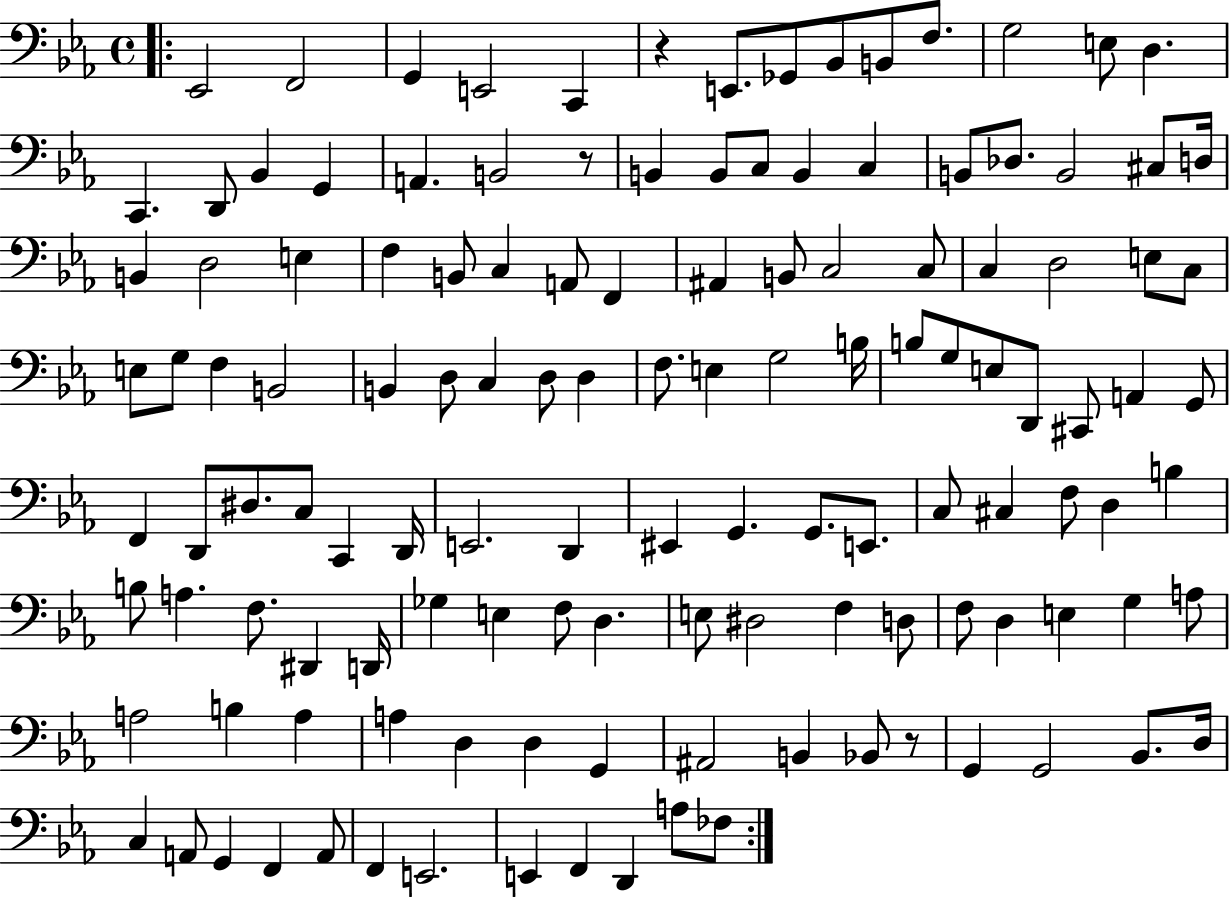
Eb2/h F2/h G2/q E2/h C2/q R/q E2/e. Gb2/e Bb2/e B2/e F3/e. G3/h E3/e D3/q. C2/q. D2/e Bb2/q G2/q A2/q. B2/h R/e B2/q B2/e C3/e B2/q C3/q B2/e Db3/e. B2/h C#3/e D3/s B2/q D3/h E3/q F3/q B2/e C3/q A2/e F2/q A#2/q B2/e C3/h C3/e C3/q D3/h E3/e C3/e E3/e G3/e F3/q B2/h B2/q D3/e C3/q D3/e D3/q F3/e. E3/q G3/h B3/s B3/e G3/e E3/e D2/e C#2/e A2/q G2/e F2/q D2/e D#3/e. C3/e C2/q D2/s E2/h. D2/q E#2/q G2/q. G2/e. E2/e. C3/e C#3/q F3/e D3/q B3/q B3/e A3/q. F3/e. D#2/q D2/s Gb3/q E3/q F3/e D3/q. E3/e D#3/h F3/q D3/e F3/e D3/q E3/q G3/q A3/e A3/h B3/q A3/q A3/q D3/q D3/q G2/q A#2/h B2/q Bb2/e R/e G2/q G2/h Bb2/e. D3/s C3/q A2/e G2/q F2/q A2/e F2/q E2/h. E2/q F2/q D2/q A3/e Fb3/e